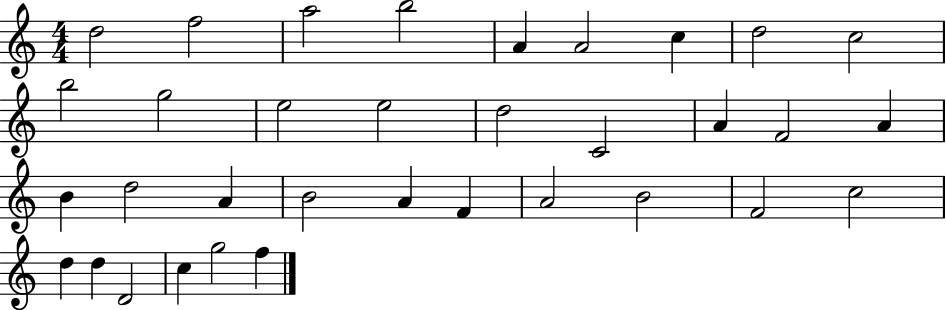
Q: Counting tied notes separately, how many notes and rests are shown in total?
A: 34